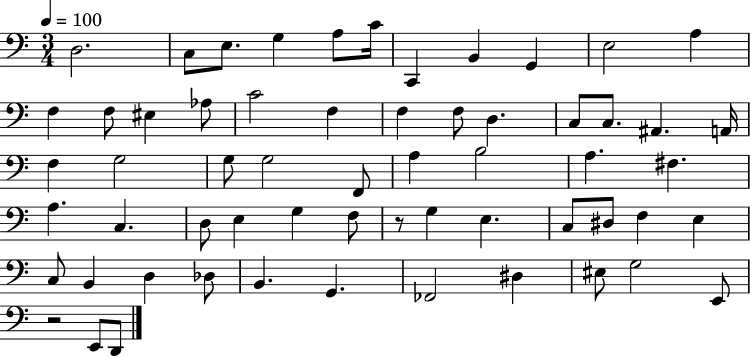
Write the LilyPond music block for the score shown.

{
  \clef bass
  \numericTimeSignature
  \time 3/4
  \key c \major
  \tempo 4 = 100
  d2. | c8 e8. g4 a8 c'16 | c,4 b,4 g,4 | e2 a4 | \break f4 f8 eis4 aes8 | c'2 f4 | f4 f8 d4. | c8 c8. ais,4. a,16 | \break f4 g2 | g8 g2 f,8 | a4 b2 | a4. fis4. | \break a4. c4. | d8 e4 g4 f8 | r8 g4 e4. | c8 dis8 f4 e4 | \break c8 b,4 d4 des8 | b,4. g,4. | fes,2 dis4 | eis8 g2 e,8 | \break r2 e,8 d,8 | \bar "|."
}